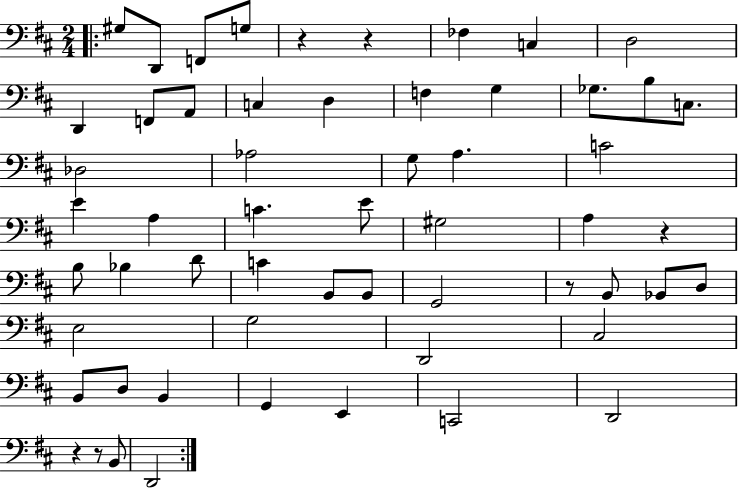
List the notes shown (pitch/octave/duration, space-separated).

G#3/e D2/e F2/e G3/e R/q R/q Fb3/q C3/q D3/h D2/q F2/e A2/e C3/q D3/q F3/q G3/q Gb3/e. B3/e C3/e. Db3/h Ab3/h G3/e A3/q. C4/h E4/q A3/q C4/q. E4/e G#3/h A3/q R/q B3/e Bb3/q D4/e C4/q B2/e B2/e G2/h R/e B2/e Bb2/e D3/e E3/h G3/h D2/h C#3/h B2/e D3/e B2/q G2/q E2/q C2/h D2/h R/q R/e B2/e D2/h